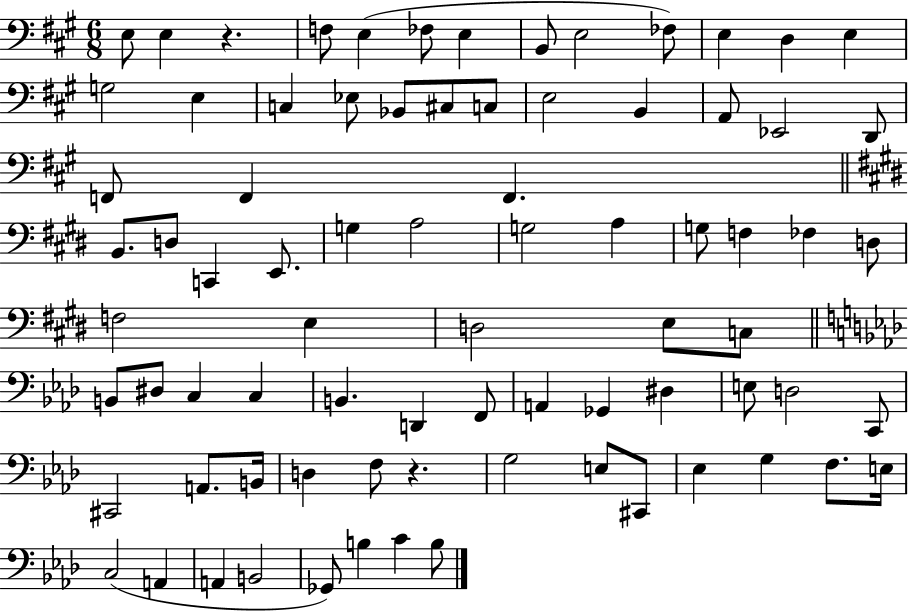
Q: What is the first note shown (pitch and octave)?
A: E3